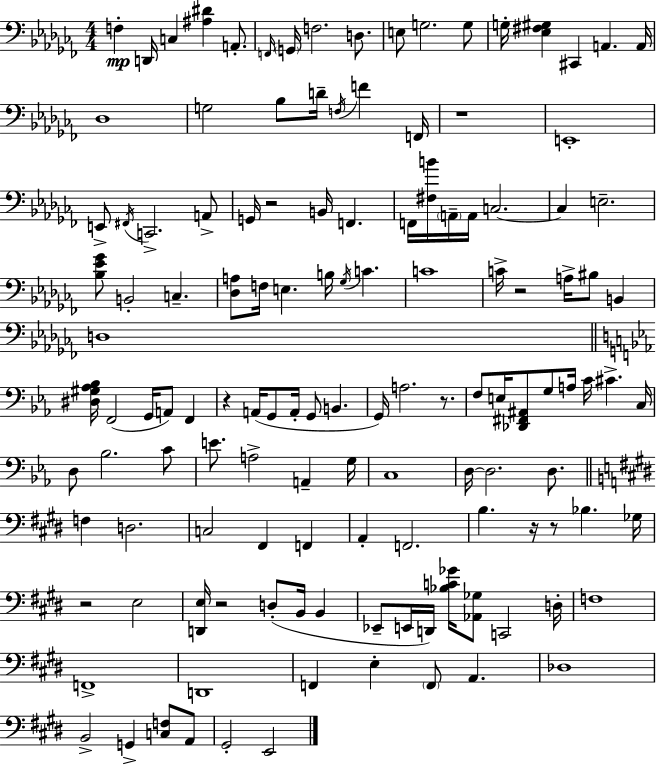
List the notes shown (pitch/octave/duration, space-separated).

F3/q D2/s C3/q [A#3,D#4]/q A2/e. {F2/s} G2/s F3/h. D3/e. E3/e G3/h. G3/e G3/s [Eb3,F#3,G#3]/q C#2/q A2/q. A2/s Db3/w G3/h Bb3/e D4/s {F3/s} F4/q F2/s R/w E2/w E2/e {F#2/s} C2/h. A2/e G2/s R/h B2/s F2/q. F2/s [F#3,B4]/s A2/s A2/s C3/h. C3/q E3/h. [Bb3,Eb4,Gb4]/e B2/h C3/q. [Db3,A3]/e F3/s E3/q. B3/s {Gb3/s} C4/q. C4/w C4/s R/h A3/s B#3/e B2/q D3/w [D#3,G#3,Ab3,Bb3]/s F2/h G2/s A2/e F2/q R/q A2/s G2/e A2/s G2/e B2/q. G2/s A3/h. R/e. F3/e E3/s [Db2,F#2,A#2]/e G3/e A3/s C4/s C#4/q. C3/s D3/e Bb3/h. C4/e E4/e. A3/h A2/q G3/s C3/w D3/s D3/h. D3/e. F3/q D3/h. C3/h F#2/q F2/q A2/q F2/h. B3/q. R/s R/e Bb3/q. Gb3/s R/h E3/h [D2,E3]/s R/h D3/e B2/s B2/q Eb2/e E2/s D2/s [Bb3,C4,Gb4]/s [Ab2,Gb3]/e C2/h D3/s F3/w F2/w D2/w F2/q E3/q F2/e A2/q. Db3/w B2/h G2/q [C3,F3]/e A2/e G#2/h E2/h